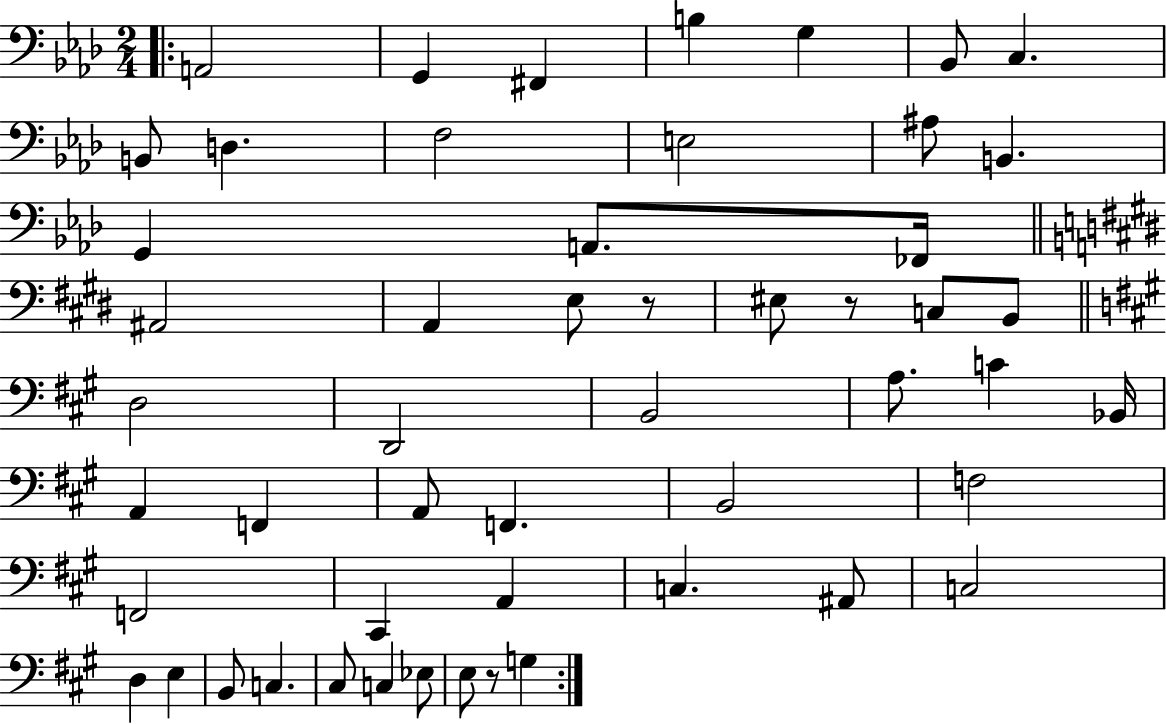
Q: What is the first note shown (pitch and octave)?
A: A2